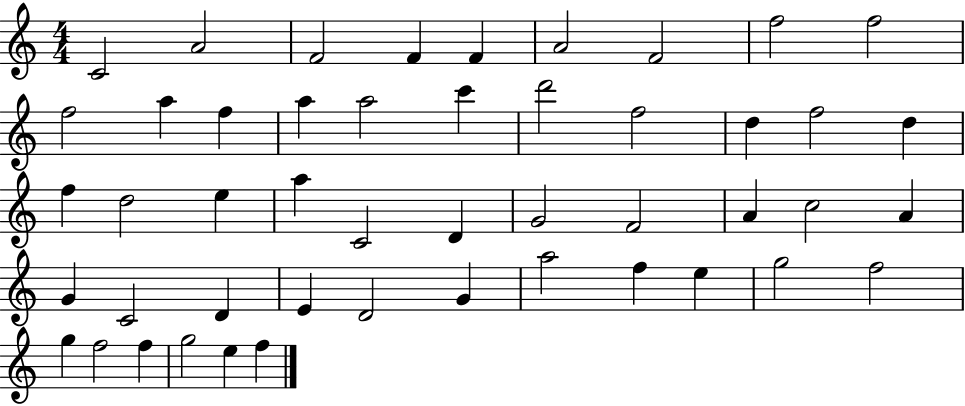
X:1
T:
M:4/4
L:1/8
K:C
C4 A4 | F4 F2 F2 | A4 F4 | f4 f4 |
f4 a2 f2 | a2 a4 c'2 | d'4 f4 | d2 f4 d2 |
f2 d4 e2 | a2 C4 D2 | G4 F4 | A2 c4 A2 |
G2 C4 D2 | E2 D4 G2 | a4 f2 e2 | g4 f4 |
g2 f4 f2 | g4 e2 f2 |]